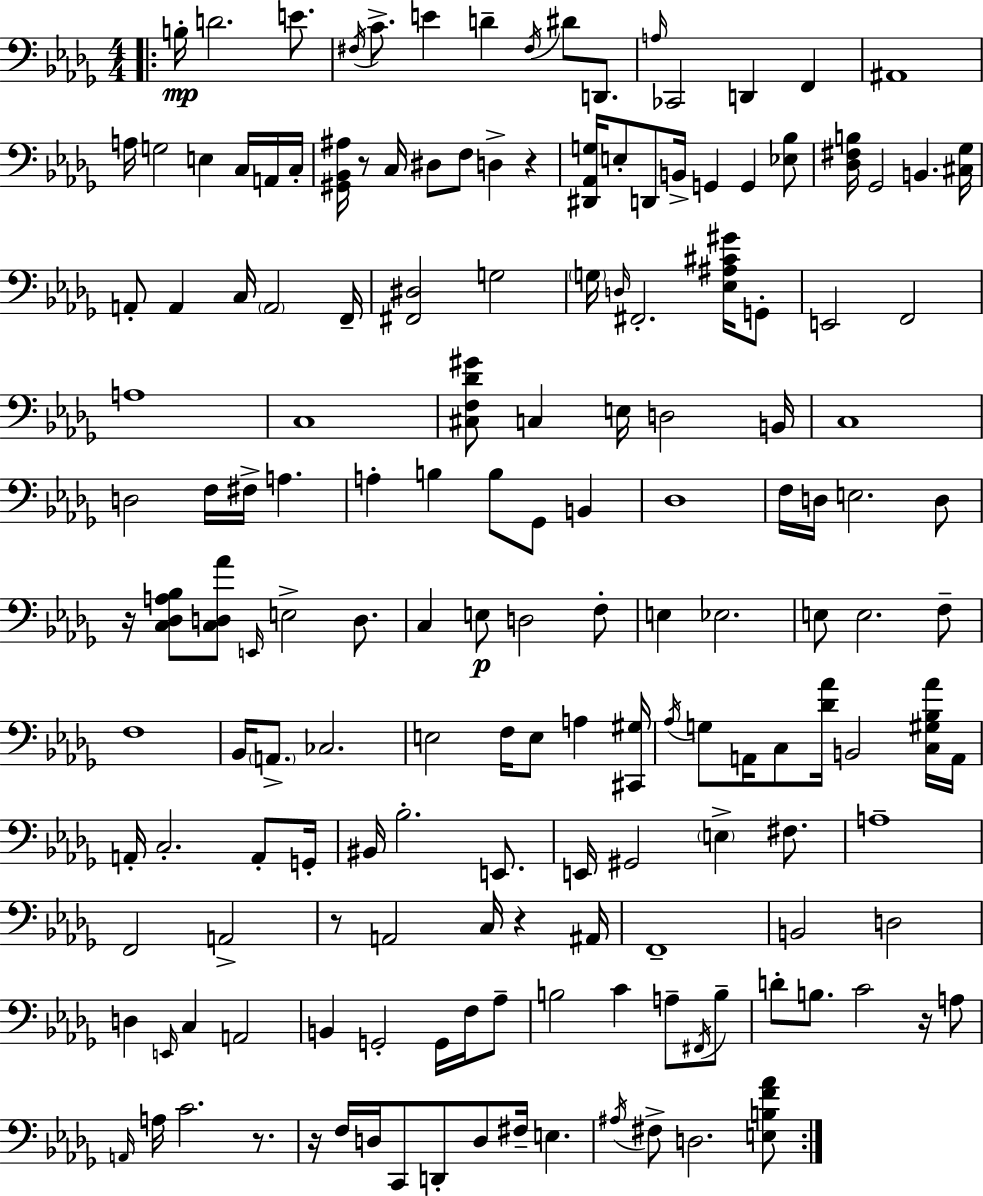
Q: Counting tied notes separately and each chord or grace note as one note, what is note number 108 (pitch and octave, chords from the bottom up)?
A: G2